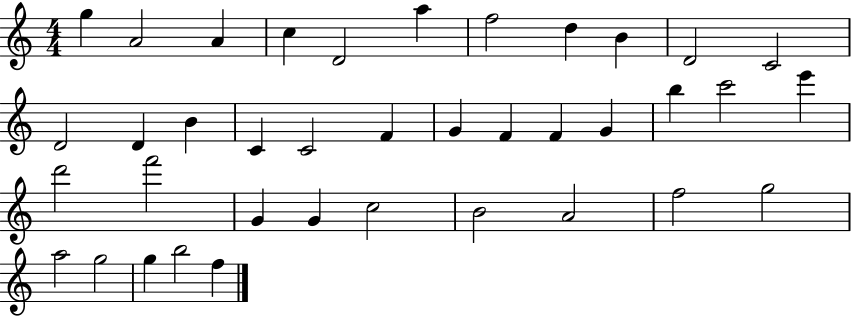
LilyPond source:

{
  \clef treble
  \numericTimeSignature
  \time 4/4
  \key c \major
  g''4 a'2 a'4 | c''4 d'2 a''4 | f''2 d''4 b'4 | d'2 c'2 | \break d'2 d'4 b'4 | c'4 c'2 f'4 | g'4 f'4 f'4 g'4 | b''4 c'''2 e'''4 | \break d'''2 f'''2 | g'4 g'4 c''2 | b'2 a'2 | f''2 g''2 | \break a''2 g''2 | g''4 b''2 f''4 | \bar "|."
}